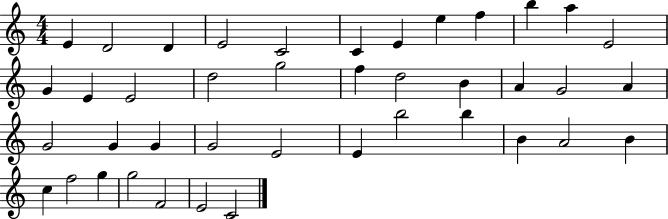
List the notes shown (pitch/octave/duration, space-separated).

E4/q D4/h D4/q E4/h C4/h C4/q E4/q E5/q F5/q B5/q A5/q E4/h G4/q E4/q E4/h D5/h G5/h F5/q D5/h B4/q A4/q G4/h A4/q G4/h G4/q G4/q G4/h E4/h E4/q B5/h B5/q B4/q A4/h B4/q C5/q F5/h G5/q G5/h F4/h E4/h C4/h